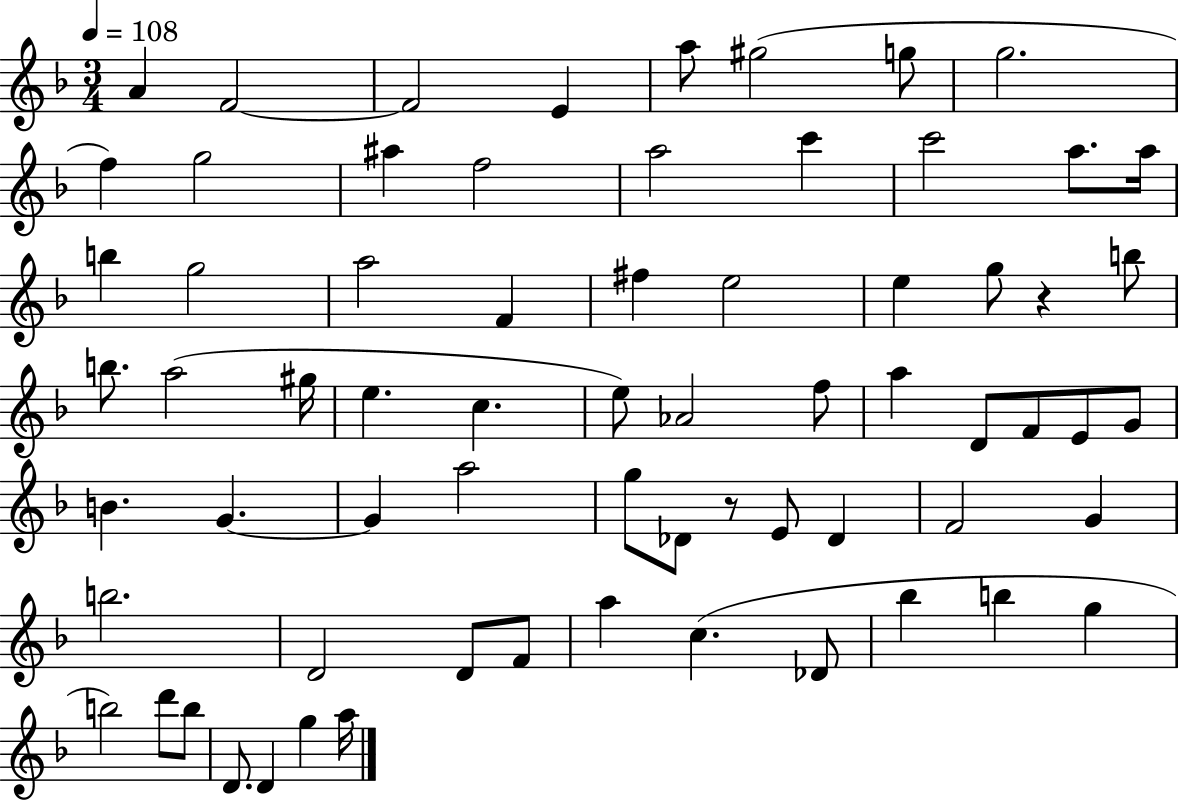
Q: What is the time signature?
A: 3/4